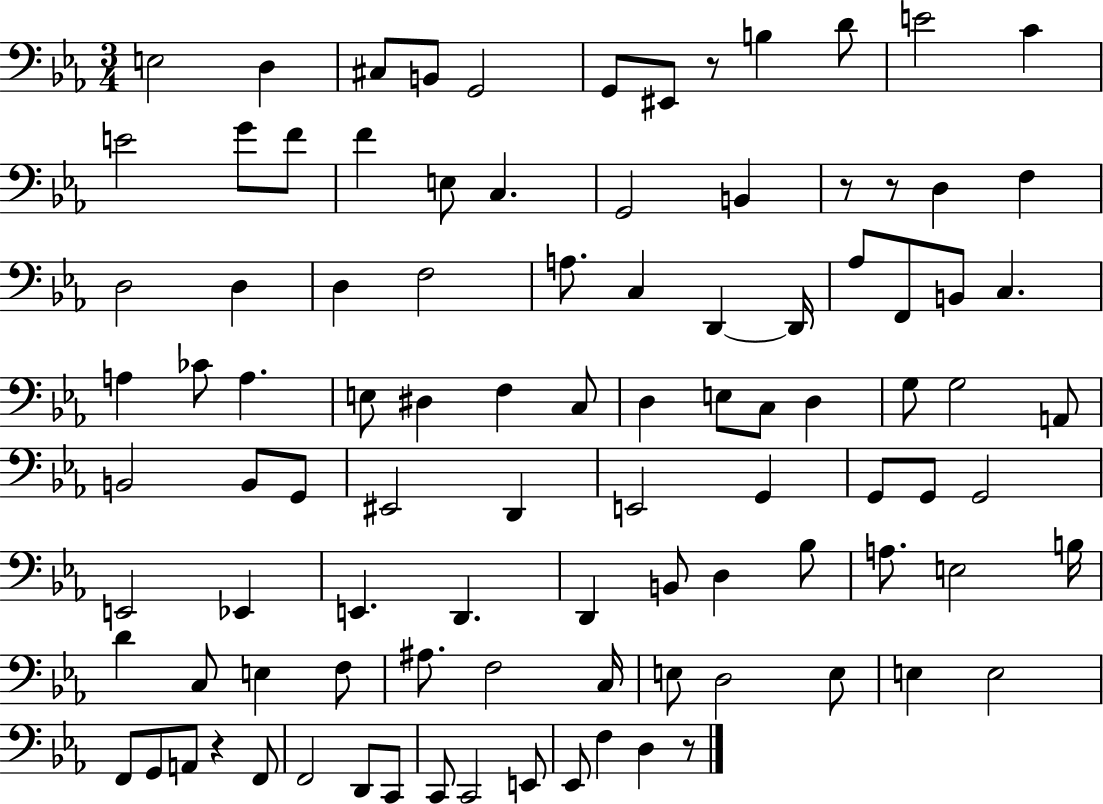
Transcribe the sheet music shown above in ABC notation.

X:1
T:
M:3/4
L:1/8
K:Eb clef=bass
=E,4 D,2 | ^C, =B,, G,,4 | G,, ^E,, z =B,2 D | =E4 C2 |
=E4 G F | F2 =E, C,3 | G,,4 =B,,2 | z z D,2 F,2 |
D,4 D,2 | D,2 F,4 | =A,3/2 C,2 D,,2- D,,/2 | A, F,, =B,, C,3 |
=A,2 _C =A,3 | =E, ^D,2 F,2 C, | D,2 =E, C, D,2 | G, G,4 =A,, |
=B,,4 =B,, G,, | ^E,,4 D,,2 | =E,,4 G,,2 | G,, G,, G,,4 |
=E,,4 _E,,2 | =E,,3 D,,3 | D,,2 =B,, D,2 _B, | =A,3/2 =E,4 =B,/2 |
D2 C, =E,2 F, | ^A,3/2 F,4 C,/2 | =E, D,4 =E, | =E,2 =E,4 |
F,, G,, =A,, z2 F,, | F,,4 D,, C,, | C,, C,,4 =E,, | E,, F,2 D,2 z |]